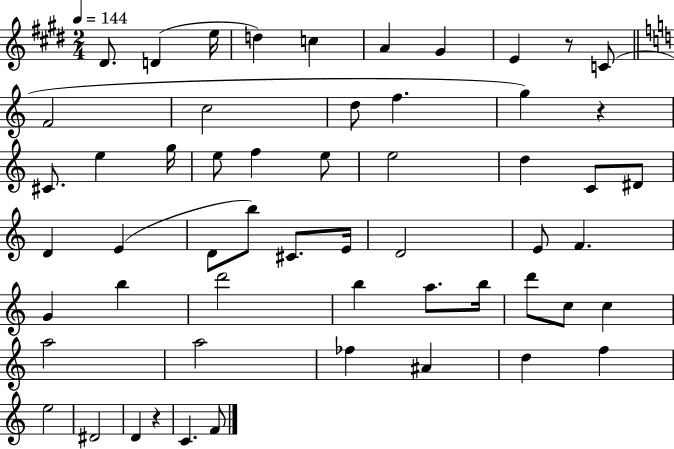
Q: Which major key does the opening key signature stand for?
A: E major